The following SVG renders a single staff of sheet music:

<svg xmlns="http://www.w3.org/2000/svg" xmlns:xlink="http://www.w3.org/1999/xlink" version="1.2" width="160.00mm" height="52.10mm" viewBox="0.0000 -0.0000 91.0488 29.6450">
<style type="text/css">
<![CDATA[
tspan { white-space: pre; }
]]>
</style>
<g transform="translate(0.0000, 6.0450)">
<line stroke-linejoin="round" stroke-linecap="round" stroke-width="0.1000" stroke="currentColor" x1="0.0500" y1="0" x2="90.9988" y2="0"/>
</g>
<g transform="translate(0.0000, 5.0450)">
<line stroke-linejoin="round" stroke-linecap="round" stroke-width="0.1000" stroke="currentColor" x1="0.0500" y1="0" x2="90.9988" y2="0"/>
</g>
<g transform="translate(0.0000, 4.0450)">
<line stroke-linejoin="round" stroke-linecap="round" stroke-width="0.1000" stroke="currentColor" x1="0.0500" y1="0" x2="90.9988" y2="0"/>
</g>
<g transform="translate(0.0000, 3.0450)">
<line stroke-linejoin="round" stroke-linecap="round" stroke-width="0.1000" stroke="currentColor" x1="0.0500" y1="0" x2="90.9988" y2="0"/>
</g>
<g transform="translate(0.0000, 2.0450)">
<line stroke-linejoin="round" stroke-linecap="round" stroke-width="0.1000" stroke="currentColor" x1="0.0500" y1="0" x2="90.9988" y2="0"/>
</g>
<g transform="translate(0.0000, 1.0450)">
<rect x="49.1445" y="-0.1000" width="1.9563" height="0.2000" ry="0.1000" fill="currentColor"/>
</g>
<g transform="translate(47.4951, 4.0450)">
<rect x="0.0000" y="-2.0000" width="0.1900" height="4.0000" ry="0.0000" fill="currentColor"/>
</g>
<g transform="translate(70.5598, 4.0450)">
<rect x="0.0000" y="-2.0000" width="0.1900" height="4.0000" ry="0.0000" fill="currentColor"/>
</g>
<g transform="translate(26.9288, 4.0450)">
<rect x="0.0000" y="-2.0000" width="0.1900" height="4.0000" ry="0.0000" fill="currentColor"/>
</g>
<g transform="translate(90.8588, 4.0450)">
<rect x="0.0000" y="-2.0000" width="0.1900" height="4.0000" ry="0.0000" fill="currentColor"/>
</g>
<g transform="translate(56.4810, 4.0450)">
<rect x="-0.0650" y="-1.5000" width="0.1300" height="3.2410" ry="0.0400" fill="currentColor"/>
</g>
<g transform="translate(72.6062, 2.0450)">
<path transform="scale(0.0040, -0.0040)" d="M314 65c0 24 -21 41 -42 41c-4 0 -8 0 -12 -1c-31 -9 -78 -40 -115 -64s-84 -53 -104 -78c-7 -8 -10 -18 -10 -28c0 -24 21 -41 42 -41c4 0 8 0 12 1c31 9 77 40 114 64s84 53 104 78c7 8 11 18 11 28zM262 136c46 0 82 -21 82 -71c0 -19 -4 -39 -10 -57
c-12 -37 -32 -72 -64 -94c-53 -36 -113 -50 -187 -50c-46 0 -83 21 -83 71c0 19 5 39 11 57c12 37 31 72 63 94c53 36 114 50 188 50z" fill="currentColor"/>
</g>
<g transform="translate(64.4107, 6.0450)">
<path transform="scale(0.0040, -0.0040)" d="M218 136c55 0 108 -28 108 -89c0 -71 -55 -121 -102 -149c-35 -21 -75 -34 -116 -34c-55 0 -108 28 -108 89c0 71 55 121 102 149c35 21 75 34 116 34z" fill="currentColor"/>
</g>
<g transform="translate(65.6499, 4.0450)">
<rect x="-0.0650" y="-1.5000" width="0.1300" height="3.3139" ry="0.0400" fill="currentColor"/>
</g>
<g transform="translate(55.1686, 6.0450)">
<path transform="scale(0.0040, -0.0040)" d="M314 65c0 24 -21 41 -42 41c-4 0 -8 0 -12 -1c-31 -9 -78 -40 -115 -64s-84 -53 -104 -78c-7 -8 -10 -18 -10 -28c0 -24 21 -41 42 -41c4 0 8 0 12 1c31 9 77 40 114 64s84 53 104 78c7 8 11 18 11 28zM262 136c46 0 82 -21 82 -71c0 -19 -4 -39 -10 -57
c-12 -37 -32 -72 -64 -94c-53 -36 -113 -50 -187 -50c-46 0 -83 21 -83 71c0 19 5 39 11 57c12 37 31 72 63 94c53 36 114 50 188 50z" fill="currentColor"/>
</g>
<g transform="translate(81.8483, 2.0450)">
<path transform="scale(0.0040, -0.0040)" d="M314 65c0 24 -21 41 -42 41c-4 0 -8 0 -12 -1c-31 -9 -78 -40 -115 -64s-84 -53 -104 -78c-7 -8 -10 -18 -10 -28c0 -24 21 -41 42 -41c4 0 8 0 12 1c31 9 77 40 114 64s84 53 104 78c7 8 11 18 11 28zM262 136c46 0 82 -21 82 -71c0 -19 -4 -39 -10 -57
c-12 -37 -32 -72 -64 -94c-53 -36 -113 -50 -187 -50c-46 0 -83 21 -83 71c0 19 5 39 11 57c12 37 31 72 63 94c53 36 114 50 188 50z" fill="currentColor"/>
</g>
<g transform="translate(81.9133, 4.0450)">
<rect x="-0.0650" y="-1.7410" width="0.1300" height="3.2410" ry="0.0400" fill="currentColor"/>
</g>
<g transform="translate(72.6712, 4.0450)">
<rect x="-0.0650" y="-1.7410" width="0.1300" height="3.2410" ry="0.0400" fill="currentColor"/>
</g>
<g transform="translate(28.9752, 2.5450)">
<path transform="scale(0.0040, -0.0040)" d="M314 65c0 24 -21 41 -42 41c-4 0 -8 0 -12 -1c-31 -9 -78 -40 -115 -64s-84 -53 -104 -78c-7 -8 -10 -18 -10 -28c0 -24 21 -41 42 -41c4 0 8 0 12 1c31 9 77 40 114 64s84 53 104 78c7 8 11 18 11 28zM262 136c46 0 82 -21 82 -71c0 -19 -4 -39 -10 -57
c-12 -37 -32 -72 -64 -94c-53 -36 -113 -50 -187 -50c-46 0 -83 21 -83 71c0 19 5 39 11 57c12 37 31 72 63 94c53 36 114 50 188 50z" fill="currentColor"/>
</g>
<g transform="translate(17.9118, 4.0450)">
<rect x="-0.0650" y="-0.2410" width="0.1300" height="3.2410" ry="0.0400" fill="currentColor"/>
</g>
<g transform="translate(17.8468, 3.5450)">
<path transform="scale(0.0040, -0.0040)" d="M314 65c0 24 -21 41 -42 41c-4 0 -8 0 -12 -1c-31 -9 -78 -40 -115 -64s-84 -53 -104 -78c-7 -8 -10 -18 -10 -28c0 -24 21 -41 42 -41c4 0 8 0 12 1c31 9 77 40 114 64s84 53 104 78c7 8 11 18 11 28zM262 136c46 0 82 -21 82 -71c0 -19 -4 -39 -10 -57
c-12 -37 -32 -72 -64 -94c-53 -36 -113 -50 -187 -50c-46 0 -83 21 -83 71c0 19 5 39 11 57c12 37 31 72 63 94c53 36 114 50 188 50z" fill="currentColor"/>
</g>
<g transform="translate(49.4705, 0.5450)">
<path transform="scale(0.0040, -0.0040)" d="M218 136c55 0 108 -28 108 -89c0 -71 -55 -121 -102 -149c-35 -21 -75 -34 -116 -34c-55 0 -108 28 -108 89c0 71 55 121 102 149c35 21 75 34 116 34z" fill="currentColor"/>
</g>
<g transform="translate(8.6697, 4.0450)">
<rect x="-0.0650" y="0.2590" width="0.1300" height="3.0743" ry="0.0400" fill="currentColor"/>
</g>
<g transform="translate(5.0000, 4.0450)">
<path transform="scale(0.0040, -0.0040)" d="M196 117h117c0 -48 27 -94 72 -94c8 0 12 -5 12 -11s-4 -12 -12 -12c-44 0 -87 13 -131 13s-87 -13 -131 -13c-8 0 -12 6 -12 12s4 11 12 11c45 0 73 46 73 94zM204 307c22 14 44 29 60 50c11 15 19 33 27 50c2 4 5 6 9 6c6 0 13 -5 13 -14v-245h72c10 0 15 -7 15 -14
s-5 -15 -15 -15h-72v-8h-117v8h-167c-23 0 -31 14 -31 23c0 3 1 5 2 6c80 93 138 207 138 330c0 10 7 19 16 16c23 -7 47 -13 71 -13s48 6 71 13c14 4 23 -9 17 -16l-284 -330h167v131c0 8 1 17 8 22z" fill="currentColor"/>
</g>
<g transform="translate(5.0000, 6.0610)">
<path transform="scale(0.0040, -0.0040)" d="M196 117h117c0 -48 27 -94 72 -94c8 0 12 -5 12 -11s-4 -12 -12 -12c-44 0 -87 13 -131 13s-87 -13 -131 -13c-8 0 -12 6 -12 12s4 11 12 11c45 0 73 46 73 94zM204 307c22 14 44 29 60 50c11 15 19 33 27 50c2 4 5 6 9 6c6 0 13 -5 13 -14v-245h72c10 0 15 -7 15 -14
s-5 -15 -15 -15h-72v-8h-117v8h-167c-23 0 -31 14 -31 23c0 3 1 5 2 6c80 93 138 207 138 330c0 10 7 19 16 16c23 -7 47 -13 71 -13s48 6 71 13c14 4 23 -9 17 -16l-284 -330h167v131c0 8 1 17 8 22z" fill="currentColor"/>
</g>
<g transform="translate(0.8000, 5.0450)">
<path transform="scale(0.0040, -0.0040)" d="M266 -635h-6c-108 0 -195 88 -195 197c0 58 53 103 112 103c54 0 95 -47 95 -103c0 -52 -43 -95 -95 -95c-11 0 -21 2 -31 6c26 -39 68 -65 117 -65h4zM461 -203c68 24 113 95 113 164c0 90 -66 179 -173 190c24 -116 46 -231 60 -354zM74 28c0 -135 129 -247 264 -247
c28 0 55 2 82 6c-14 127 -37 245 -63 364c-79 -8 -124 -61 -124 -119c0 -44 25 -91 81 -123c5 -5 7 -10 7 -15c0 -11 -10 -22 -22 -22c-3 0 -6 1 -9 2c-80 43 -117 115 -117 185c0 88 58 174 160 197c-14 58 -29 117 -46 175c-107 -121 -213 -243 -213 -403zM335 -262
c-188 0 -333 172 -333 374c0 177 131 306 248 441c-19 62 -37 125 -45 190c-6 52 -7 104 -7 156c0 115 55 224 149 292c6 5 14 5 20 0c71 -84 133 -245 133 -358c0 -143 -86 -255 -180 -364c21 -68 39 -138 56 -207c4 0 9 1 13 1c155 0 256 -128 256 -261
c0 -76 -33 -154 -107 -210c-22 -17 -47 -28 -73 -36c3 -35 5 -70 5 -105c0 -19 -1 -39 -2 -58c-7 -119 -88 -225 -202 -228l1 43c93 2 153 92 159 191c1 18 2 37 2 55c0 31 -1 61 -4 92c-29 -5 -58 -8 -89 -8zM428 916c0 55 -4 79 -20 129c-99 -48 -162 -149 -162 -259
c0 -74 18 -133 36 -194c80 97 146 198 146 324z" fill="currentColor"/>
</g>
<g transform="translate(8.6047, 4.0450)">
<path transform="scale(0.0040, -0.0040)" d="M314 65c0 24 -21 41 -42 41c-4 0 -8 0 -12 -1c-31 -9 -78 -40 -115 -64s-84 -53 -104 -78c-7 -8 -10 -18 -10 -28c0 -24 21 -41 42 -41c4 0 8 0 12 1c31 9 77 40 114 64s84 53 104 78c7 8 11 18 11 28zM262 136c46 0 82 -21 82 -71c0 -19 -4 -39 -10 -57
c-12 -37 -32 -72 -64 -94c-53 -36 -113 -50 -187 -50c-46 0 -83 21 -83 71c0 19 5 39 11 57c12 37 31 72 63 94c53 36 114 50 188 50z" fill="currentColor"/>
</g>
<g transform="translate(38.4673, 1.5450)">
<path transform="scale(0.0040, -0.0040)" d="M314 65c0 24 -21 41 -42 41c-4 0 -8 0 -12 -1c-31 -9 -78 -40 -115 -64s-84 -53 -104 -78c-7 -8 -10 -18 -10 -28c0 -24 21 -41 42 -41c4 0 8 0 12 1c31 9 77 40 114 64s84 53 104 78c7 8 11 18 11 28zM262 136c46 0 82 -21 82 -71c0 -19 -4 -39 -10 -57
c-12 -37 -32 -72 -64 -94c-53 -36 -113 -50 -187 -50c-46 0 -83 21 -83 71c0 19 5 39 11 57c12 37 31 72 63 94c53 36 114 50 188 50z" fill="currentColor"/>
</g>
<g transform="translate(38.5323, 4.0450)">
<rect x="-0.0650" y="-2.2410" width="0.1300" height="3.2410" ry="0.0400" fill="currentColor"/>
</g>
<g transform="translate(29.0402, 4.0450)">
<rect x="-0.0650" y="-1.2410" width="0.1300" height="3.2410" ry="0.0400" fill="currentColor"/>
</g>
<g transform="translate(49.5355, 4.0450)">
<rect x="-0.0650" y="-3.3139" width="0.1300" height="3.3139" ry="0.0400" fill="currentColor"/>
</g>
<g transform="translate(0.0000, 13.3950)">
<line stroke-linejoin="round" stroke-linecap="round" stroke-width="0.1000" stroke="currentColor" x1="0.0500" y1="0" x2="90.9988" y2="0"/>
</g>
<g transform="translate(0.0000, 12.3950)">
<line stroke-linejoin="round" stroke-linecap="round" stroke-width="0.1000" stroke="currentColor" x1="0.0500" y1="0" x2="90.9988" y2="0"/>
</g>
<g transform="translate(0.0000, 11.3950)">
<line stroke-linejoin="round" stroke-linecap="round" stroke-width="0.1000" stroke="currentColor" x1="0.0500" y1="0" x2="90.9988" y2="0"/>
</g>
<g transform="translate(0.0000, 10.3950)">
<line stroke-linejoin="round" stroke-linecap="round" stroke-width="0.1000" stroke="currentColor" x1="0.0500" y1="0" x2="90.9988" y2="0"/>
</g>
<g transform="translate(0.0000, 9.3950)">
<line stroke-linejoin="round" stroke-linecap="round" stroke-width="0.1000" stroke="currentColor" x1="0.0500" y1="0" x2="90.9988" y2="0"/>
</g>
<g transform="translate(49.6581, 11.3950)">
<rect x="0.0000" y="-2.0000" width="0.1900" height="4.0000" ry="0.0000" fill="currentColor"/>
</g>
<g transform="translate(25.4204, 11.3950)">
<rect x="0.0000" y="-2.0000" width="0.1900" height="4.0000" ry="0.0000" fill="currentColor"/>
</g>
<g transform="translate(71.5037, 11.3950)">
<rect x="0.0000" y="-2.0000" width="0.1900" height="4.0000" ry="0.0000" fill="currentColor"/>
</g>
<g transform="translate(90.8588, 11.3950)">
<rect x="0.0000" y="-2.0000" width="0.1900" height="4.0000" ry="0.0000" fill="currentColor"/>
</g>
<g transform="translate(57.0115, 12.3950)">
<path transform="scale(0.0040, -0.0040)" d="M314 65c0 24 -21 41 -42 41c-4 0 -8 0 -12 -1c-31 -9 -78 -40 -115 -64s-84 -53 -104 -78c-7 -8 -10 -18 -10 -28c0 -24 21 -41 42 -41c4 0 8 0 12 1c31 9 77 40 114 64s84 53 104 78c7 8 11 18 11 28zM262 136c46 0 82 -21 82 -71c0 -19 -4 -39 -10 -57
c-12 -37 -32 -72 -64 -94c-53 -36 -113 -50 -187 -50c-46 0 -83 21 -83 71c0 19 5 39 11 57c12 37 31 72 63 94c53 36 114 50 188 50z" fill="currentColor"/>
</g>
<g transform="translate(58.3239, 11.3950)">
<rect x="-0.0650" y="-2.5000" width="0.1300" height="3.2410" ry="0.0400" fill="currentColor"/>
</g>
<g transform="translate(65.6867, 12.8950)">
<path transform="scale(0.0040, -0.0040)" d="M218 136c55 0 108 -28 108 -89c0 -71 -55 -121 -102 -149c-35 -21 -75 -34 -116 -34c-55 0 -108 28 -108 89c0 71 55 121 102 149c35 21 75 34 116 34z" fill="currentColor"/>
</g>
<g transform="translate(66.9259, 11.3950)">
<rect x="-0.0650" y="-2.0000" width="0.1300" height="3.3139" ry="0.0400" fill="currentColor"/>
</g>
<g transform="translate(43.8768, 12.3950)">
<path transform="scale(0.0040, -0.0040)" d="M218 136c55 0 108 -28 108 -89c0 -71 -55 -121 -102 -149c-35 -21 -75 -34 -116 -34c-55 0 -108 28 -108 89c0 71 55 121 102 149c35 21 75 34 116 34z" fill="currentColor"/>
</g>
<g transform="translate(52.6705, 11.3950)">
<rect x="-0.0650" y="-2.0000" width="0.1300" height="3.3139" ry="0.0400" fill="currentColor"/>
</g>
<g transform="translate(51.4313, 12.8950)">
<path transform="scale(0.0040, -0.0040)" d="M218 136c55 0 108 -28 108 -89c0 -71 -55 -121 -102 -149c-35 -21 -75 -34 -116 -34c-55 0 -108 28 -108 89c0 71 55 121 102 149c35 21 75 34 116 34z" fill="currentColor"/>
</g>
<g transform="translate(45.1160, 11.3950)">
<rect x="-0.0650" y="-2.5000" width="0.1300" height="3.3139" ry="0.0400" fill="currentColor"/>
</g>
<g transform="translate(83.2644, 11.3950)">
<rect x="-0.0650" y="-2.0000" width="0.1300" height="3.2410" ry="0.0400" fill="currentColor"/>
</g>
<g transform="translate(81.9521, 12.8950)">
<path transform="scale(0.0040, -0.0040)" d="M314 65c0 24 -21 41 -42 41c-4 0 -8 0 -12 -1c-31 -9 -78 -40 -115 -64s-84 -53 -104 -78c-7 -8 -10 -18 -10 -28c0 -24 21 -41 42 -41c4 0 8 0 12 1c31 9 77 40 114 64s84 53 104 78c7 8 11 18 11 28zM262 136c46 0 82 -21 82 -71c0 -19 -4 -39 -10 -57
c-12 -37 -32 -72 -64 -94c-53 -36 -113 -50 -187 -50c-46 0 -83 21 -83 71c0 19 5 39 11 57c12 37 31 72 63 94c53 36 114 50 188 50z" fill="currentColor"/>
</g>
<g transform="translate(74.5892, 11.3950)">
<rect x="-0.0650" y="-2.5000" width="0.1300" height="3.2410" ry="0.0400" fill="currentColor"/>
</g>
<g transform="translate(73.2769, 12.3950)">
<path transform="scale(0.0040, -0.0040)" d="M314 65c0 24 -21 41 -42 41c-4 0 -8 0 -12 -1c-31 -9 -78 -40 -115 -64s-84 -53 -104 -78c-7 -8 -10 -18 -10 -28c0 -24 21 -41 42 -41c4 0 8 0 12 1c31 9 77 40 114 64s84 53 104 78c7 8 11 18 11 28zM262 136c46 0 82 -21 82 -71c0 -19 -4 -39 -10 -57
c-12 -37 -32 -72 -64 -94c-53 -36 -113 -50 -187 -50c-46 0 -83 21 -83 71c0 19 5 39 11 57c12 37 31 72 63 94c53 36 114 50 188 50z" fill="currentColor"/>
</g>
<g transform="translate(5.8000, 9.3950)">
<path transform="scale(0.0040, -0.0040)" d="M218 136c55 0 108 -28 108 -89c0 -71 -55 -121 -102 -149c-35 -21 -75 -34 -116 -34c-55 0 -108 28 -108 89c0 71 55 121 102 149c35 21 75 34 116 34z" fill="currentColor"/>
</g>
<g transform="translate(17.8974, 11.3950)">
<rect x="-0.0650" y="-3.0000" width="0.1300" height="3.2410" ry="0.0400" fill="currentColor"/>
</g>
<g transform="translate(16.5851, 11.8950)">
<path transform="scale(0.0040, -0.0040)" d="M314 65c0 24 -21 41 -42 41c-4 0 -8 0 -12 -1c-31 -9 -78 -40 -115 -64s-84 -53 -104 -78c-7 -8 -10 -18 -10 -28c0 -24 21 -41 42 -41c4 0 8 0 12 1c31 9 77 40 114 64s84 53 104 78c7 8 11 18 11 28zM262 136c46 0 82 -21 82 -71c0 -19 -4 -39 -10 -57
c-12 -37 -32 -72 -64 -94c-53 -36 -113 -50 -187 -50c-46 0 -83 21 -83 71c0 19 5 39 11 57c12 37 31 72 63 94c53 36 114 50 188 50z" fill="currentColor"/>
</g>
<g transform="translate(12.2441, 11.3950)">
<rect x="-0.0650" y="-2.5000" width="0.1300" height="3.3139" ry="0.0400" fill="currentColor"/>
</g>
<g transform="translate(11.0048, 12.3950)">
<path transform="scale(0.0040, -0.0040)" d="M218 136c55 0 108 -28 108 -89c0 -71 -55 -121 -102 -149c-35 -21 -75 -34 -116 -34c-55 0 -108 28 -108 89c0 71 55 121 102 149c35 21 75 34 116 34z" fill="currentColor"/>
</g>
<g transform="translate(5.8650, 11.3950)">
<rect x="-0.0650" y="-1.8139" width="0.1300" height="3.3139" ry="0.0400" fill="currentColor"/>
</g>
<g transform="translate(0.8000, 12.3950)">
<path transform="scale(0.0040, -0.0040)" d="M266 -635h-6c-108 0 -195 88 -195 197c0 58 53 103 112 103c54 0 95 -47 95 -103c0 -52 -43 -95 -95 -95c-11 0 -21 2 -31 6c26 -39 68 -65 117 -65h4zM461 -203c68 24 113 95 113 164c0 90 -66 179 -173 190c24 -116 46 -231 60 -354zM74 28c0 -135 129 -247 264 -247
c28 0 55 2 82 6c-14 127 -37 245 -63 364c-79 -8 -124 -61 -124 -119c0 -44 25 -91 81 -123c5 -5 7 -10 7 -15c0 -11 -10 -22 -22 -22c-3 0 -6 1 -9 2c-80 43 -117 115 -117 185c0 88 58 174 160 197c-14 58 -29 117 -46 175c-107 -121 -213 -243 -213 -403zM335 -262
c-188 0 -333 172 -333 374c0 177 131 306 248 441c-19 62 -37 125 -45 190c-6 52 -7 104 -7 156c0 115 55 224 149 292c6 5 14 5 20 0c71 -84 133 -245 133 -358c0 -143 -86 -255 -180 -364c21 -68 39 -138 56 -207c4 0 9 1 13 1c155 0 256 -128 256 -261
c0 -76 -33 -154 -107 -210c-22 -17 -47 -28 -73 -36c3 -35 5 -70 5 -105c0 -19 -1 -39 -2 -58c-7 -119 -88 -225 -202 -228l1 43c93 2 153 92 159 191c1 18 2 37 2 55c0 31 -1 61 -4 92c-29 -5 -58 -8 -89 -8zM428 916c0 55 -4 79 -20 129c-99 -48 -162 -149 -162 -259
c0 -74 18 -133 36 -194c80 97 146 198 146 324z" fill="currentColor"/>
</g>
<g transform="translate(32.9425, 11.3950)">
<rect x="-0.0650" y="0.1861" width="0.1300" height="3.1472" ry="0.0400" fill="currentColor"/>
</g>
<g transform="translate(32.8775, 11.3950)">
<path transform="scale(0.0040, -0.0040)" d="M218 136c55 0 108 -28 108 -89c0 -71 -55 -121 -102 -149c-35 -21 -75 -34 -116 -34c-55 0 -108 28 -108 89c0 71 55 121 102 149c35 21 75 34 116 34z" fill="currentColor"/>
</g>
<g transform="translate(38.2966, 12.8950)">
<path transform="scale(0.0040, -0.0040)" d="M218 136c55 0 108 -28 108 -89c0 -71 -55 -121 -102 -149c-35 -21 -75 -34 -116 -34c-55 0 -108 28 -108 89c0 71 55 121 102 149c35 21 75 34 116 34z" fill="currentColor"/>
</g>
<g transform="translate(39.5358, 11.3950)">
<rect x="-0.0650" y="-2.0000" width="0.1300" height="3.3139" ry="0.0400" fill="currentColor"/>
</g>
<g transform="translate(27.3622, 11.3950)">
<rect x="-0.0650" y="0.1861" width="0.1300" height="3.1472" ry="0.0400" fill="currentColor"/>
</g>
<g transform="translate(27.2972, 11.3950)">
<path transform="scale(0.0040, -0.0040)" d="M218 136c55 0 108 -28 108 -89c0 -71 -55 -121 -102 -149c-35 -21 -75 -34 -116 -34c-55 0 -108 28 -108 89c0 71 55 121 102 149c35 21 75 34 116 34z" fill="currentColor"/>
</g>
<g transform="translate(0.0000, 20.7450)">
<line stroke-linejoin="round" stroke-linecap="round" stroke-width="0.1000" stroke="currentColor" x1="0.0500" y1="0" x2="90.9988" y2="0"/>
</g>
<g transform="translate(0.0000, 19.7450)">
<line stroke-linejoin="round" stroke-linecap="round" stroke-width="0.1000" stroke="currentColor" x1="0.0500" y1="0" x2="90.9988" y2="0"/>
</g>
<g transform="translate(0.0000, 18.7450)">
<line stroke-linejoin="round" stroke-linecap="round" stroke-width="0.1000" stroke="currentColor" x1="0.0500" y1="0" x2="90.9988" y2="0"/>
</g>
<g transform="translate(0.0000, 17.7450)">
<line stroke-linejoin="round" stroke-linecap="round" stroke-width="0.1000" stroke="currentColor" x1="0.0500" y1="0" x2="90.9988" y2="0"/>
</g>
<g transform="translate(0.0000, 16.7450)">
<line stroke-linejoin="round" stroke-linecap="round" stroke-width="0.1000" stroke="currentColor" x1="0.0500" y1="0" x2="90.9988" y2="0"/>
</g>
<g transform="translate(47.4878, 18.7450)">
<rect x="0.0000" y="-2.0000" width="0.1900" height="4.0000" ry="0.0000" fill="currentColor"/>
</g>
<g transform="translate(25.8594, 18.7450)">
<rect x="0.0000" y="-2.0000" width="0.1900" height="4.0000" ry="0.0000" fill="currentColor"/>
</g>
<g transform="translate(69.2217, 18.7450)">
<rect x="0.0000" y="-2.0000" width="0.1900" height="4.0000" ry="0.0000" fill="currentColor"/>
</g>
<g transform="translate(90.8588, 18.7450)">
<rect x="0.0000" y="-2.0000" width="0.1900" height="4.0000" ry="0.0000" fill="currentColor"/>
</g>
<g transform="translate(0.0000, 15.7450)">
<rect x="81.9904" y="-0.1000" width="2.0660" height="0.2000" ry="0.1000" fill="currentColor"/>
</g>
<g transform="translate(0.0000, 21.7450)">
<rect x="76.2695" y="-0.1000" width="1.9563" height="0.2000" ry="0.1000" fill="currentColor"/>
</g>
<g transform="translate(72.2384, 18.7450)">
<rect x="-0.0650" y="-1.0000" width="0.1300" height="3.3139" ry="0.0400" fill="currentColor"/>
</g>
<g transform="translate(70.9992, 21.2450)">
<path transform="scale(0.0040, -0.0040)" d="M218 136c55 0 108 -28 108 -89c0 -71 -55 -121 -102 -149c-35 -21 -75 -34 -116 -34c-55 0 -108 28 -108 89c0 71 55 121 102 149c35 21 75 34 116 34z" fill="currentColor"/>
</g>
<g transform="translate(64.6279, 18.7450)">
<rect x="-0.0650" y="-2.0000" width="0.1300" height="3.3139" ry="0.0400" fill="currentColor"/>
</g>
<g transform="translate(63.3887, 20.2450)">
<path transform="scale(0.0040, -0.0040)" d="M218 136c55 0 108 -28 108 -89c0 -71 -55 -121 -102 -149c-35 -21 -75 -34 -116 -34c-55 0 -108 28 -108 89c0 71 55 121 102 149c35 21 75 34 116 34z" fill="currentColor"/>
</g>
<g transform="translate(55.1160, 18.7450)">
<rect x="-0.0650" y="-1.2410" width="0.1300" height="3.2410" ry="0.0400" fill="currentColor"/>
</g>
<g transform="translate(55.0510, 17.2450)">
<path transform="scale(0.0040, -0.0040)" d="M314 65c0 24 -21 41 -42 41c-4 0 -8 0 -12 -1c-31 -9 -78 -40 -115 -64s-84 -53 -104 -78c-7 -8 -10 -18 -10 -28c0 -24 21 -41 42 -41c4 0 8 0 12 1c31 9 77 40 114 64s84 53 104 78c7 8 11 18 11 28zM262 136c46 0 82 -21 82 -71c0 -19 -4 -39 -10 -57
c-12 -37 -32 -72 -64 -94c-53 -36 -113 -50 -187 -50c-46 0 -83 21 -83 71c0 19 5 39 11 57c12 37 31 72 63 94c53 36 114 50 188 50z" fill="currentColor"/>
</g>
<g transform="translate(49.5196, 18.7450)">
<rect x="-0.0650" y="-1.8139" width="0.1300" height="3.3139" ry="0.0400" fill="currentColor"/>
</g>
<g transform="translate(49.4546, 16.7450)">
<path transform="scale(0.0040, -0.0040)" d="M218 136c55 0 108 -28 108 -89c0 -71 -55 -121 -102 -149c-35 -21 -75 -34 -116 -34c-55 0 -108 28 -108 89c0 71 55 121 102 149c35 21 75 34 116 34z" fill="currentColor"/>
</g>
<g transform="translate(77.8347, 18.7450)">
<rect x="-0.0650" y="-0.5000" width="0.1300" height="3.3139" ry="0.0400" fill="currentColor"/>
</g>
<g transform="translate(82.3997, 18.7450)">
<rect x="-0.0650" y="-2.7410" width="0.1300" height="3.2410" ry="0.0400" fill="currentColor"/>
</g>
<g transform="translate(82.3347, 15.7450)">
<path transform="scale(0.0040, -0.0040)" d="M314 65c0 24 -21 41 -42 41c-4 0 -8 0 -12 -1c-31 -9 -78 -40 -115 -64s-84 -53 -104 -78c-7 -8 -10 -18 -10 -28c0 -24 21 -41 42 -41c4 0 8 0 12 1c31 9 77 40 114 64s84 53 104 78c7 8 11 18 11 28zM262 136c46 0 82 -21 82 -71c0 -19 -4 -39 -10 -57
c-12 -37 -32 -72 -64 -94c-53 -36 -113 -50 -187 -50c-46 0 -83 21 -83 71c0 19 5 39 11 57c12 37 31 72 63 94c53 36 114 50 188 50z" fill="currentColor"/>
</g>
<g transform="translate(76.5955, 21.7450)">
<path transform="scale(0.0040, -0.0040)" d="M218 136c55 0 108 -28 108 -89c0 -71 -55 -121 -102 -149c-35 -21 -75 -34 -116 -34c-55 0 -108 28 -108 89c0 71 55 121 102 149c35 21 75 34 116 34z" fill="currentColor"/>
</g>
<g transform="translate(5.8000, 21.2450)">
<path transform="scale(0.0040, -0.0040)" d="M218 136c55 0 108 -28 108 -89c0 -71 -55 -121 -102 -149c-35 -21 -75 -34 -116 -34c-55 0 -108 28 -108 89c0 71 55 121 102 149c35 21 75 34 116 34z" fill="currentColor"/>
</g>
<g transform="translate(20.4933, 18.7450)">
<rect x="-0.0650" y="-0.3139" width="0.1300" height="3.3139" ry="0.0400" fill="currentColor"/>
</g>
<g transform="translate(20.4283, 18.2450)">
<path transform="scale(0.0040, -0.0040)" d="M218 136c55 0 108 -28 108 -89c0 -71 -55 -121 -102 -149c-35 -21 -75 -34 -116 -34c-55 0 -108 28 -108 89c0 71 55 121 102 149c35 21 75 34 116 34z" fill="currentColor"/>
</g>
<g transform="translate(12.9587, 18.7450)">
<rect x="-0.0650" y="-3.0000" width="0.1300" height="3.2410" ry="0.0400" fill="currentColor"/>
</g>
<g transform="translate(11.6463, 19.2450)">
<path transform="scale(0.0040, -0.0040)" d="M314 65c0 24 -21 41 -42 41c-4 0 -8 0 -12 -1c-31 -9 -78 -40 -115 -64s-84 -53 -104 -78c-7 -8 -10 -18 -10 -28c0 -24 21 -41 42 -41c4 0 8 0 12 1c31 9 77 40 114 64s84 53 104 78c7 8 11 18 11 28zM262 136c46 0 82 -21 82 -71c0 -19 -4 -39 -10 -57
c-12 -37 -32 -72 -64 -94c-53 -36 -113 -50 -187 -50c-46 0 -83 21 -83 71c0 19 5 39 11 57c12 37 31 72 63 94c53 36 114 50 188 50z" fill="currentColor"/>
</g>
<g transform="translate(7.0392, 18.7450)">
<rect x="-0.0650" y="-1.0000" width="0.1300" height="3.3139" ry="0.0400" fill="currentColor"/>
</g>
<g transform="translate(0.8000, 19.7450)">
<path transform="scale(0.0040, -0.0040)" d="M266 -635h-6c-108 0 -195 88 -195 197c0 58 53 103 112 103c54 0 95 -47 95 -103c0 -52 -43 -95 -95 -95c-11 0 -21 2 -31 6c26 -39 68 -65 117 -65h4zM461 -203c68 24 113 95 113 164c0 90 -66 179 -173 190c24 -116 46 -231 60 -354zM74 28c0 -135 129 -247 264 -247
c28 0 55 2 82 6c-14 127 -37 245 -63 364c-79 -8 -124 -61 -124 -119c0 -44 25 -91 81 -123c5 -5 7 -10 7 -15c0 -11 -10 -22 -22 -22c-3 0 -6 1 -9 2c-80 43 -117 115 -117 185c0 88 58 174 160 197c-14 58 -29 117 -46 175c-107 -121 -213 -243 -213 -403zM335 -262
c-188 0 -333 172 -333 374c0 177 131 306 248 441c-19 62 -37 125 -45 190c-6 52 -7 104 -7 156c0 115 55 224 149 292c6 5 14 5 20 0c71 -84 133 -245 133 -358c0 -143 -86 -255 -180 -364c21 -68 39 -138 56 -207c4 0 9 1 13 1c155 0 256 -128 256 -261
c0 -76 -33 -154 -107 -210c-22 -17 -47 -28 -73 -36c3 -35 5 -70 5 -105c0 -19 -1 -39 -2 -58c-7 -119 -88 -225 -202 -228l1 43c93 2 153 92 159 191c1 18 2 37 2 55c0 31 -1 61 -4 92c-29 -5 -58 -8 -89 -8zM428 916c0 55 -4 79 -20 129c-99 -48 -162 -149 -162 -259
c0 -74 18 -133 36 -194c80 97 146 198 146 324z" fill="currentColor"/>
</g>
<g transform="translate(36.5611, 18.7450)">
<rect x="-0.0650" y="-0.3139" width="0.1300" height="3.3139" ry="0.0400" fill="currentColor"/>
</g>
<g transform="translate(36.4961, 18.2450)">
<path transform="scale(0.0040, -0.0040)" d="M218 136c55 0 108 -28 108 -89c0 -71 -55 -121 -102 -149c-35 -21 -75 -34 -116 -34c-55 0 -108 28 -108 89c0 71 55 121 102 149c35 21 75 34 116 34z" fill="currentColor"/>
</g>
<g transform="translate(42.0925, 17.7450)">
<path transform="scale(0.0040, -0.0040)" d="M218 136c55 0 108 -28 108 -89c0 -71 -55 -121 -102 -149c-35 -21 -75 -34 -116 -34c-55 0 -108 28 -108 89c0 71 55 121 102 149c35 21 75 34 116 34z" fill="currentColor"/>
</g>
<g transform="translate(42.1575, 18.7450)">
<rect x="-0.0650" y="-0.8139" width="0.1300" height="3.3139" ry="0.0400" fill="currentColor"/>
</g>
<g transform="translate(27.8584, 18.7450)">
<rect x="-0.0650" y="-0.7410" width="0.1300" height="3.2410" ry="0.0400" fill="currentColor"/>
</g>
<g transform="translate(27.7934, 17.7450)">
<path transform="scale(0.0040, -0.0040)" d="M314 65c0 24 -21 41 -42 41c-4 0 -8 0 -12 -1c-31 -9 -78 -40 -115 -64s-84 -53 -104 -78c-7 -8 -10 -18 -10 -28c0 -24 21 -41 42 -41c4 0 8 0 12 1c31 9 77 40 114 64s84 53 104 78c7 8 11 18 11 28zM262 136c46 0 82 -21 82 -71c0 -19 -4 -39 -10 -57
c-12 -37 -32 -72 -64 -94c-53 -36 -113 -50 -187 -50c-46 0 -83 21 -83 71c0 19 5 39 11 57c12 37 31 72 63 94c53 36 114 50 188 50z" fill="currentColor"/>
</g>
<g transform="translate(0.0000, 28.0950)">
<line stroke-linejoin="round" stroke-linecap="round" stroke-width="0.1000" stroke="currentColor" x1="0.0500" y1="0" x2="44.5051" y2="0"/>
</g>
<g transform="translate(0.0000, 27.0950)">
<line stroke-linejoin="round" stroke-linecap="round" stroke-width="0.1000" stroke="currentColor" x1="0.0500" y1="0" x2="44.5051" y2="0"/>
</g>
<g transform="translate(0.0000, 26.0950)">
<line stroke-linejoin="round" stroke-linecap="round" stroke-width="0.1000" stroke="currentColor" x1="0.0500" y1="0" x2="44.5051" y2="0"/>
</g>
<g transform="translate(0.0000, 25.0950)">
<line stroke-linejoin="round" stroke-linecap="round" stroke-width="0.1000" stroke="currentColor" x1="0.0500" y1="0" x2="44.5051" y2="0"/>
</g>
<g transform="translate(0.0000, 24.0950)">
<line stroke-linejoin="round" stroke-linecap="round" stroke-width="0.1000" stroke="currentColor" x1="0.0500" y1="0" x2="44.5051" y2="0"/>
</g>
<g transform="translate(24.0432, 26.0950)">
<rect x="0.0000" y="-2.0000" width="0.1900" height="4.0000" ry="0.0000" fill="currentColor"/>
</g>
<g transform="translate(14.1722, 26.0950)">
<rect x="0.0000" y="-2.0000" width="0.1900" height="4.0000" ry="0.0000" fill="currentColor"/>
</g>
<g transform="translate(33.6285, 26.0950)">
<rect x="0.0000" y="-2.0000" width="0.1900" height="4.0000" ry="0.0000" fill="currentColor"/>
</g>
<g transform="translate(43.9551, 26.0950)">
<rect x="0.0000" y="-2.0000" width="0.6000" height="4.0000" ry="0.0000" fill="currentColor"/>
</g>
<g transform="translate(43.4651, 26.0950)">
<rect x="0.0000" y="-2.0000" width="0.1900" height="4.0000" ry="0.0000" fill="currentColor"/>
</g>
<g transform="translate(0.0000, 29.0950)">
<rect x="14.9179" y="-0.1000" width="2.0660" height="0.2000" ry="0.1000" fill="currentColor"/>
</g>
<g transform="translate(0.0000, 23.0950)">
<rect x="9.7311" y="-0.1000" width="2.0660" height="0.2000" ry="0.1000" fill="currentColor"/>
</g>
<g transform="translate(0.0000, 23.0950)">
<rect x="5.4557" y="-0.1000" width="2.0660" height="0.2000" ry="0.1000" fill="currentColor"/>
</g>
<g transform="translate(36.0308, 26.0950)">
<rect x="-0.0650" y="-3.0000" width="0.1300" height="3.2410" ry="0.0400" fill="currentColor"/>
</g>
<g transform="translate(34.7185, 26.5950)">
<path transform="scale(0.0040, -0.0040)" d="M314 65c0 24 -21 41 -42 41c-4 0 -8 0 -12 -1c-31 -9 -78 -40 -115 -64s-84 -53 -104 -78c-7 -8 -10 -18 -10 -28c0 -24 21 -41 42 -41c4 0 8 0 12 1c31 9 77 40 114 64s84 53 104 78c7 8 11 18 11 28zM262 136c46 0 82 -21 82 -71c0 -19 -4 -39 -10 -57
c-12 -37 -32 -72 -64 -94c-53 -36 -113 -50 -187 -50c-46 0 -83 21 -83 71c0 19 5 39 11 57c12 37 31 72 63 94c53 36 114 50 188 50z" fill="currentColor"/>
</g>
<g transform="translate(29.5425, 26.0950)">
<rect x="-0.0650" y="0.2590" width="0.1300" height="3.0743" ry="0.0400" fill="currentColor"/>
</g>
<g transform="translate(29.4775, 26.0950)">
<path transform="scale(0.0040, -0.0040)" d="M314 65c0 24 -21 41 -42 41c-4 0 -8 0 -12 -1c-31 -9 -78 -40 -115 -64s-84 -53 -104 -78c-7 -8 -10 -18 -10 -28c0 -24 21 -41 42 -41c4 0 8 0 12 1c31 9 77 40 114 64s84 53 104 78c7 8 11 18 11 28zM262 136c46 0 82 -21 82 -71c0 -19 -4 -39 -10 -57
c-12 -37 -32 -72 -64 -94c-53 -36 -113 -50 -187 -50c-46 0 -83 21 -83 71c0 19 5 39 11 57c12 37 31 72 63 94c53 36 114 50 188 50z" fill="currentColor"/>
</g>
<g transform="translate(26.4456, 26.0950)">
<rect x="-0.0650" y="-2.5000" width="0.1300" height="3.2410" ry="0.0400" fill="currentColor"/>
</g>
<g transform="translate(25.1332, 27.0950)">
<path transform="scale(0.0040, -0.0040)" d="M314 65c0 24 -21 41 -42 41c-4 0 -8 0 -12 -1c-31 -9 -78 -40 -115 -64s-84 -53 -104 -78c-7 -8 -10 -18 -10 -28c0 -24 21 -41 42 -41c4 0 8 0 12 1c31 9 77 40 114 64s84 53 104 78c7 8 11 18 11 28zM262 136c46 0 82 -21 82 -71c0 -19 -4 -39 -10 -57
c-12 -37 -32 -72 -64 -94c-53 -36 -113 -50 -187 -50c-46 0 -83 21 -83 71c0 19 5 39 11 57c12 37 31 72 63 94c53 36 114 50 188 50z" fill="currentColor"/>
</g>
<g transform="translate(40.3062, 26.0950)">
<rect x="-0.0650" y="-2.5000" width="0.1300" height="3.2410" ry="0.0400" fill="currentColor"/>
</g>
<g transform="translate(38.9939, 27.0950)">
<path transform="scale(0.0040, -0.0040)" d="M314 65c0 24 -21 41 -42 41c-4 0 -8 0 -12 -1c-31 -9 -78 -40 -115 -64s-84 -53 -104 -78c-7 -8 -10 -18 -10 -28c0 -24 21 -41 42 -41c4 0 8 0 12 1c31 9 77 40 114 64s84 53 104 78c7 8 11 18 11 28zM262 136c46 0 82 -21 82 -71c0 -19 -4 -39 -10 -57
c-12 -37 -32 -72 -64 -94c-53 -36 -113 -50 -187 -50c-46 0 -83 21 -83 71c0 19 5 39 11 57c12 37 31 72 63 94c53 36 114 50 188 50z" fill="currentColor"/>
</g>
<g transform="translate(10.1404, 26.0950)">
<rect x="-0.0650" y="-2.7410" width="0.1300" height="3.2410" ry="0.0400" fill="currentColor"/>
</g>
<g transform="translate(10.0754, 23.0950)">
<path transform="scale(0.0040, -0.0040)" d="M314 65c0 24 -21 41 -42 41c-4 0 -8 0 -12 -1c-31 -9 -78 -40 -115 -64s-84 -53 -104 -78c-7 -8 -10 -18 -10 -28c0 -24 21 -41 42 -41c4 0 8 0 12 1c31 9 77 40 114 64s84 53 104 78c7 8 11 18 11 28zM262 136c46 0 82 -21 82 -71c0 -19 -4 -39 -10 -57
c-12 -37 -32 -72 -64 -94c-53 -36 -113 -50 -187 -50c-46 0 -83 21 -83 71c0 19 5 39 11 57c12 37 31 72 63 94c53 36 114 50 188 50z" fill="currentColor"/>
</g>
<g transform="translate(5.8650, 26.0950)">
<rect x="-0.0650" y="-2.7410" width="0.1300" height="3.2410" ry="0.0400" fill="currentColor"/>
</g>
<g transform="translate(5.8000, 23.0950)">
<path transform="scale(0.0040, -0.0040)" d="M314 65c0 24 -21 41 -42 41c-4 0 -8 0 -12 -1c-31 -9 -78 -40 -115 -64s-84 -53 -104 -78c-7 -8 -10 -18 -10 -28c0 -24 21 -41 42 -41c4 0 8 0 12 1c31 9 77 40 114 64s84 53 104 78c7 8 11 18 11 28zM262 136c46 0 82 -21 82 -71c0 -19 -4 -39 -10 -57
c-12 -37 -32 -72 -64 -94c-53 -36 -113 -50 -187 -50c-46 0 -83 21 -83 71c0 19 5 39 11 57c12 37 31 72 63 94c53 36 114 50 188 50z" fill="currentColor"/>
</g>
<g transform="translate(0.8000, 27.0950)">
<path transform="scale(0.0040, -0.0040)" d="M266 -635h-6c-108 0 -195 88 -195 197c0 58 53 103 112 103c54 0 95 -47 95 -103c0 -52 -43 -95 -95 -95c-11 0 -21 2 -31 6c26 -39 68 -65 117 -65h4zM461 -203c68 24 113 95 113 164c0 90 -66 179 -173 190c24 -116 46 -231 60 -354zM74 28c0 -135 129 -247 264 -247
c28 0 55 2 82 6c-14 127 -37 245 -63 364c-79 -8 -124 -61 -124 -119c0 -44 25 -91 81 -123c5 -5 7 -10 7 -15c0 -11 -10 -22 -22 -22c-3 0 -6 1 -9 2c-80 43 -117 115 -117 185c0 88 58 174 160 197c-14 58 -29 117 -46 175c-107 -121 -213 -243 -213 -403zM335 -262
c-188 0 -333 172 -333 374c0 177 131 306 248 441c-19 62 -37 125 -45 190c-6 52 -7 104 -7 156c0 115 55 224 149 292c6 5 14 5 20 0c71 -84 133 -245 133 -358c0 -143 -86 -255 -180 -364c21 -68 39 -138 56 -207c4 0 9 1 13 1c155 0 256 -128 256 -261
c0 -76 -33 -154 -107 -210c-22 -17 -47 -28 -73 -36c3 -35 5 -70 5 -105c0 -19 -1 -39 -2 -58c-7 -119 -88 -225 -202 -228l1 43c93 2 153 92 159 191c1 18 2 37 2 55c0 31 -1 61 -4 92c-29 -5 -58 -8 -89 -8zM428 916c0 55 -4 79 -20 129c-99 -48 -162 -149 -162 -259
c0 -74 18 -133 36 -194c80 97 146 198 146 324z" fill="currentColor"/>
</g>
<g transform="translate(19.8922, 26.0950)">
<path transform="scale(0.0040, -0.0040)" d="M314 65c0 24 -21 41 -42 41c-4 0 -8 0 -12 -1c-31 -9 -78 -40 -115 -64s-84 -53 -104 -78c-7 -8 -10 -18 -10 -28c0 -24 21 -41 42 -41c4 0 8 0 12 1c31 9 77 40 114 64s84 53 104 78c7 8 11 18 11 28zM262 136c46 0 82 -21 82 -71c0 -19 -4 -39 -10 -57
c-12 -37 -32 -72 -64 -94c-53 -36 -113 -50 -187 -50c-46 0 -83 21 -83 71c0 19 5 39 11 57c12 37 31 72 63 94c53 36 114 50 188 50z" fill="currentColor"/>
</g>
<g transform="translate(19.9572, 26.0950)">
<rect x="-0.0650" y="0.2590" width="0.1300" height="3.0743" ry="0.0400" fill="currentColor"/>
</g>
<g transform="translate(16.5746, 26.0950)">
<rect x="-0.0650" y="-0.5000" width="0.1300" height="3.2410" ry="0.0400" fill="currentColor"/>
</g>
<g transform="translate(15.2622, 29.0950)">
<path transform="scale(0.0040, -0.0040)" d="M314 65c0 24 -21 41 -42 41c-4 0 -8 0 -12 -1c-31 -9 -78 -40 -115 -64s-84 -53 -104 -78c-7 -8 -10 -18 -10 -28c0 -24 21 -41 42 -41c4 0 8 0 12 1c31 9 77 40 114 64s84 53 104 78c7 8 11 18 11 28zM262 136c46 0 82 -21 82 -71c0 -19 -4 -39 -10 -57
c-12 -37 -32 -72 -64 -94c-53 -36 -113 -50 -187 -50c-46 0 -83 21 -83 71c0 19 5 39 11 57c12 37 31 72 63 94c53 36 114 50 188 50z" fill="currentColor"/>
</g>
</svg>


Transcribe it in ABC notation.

X:1
T:
M:4/4
L:1/8
K:C
B4 c4 | e4 g4 | b2 E4 E2 | f4 f4 |
f2 G2 A4 | B2 B2 F2 G2 | F2 G4 F2 | G4 F4 |
D2 A4 c2 | d4 c2 d2 | f2 e4 F2 | D2 C2 a4 |
a4 a4 | C4 B4 | G4 B4 | A4 G4 |]